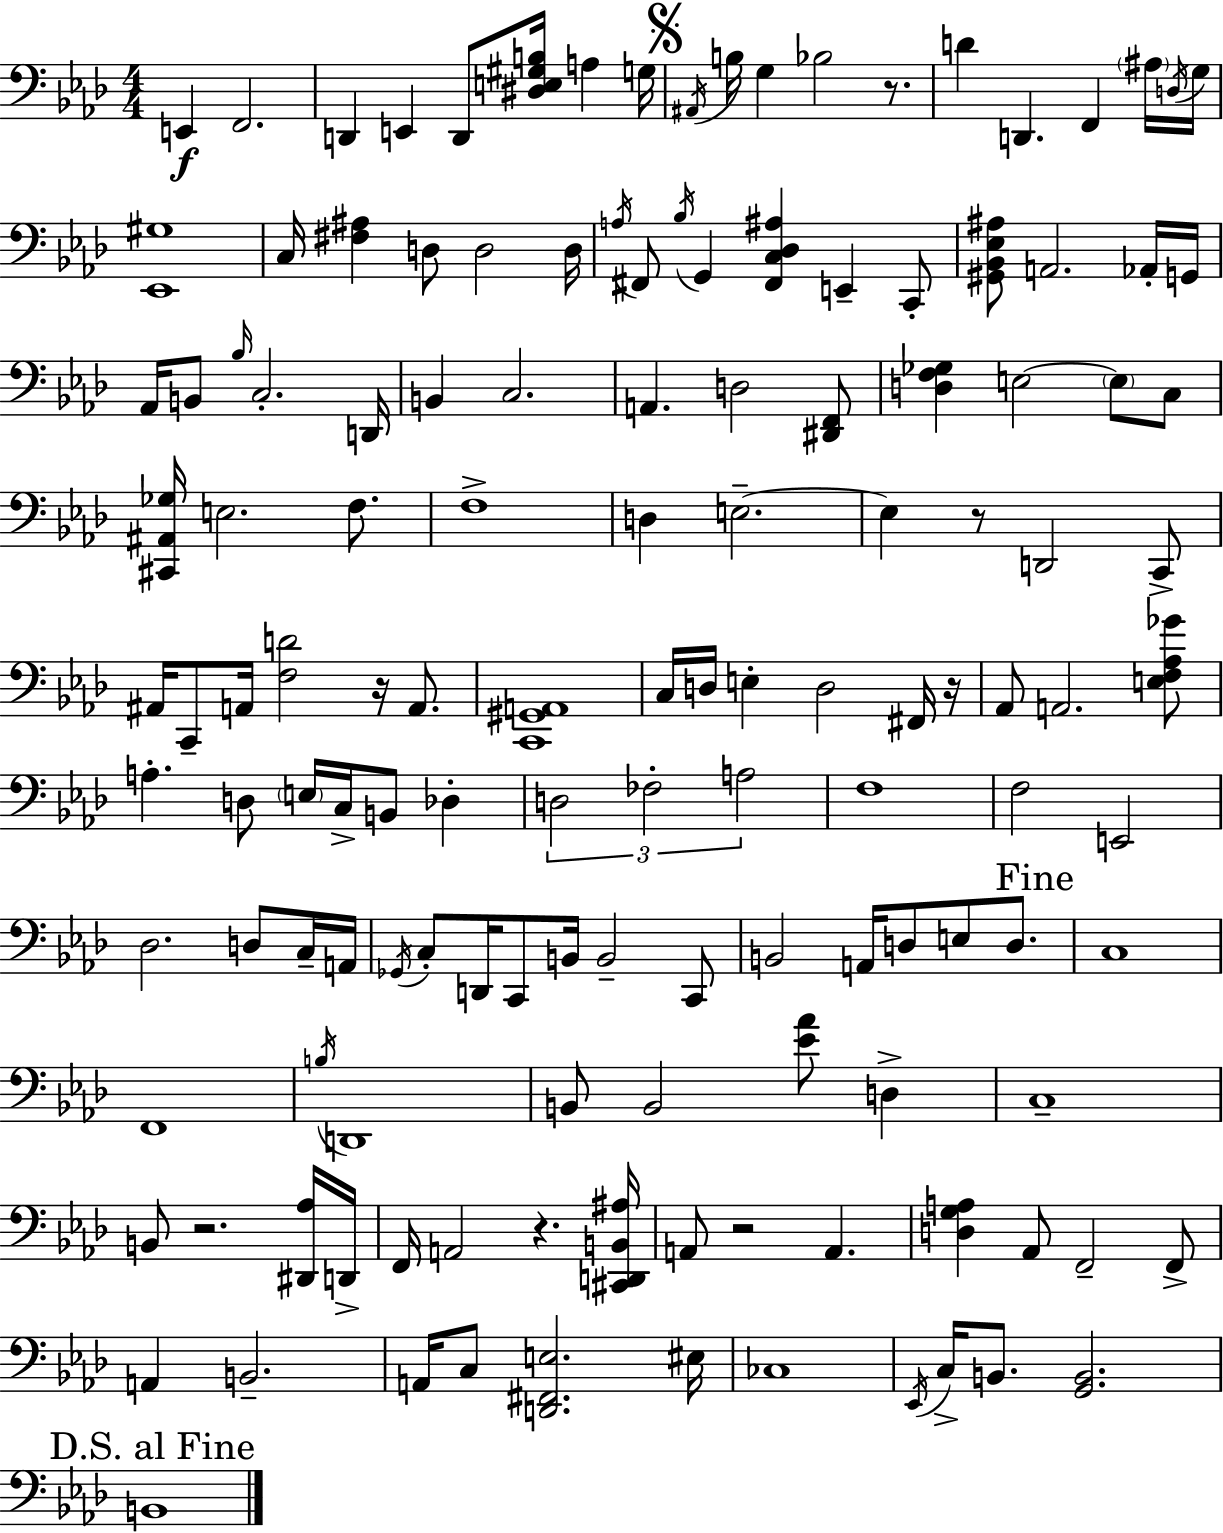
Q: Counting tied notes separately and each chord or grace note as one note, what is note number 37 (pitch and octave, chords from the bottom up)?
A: B2